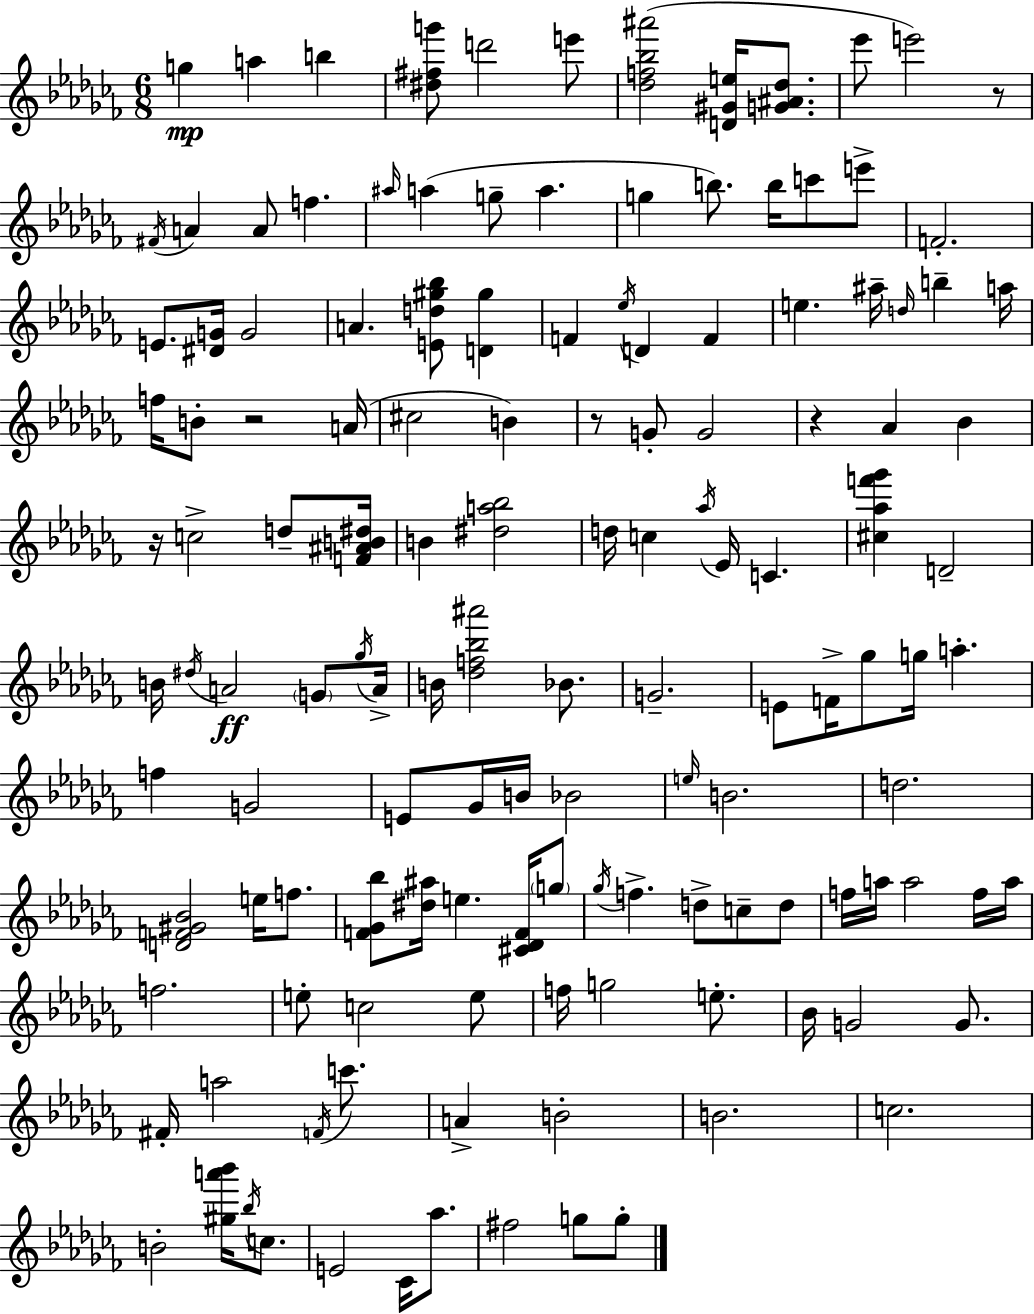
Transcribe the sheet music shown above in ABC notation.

X:1
T:
M:6/8
L:1/8
K:Abm
!mp!=g2 =a2 =b2 | [^d^f=g'] =d'4 =e' | ([d=fb^a']4 [=D^G=e]/2 [=G^A_d]3/2 | e' =e'4) z |
{/^F/2} =A2 =A =f3 | {^a/2} (=a2 !tenuto!=g =a3 | =g2 =b3/2) =b/2 =c' !accent!=e' | .=F6 |
=E3/2 [^D=G]/2 =G4 | =A3 [=E=d^gb] [=D^g]2 | =F2 {/e/2} =D2 =F2 | =e3 !tenuto!^a/2 {=d/2} !tenuto!=b2 =a/2 |
=f/2 .=B z4 (=A/2 | ^c4 =B2) | z .=G =G4 | z2 A2 B2 |
z/2 !accent!=c4 !tenuto!=d [=F^A=B^d]/2 | =B2 [^d=a_b]4 | =d/2 =c2 {/a/2} E/2 =C3 | [^ca=f'g']2 !tenuto!=D4 |
=B/2 {/^d/2} !ff!=A4 =G {/_g/2} !accent!=A/2 | =B/2 [d=f_b^a']4 _B3/2 | !tenuto!=G6 | =E !accent!=F/2 g =g/2 .=a3 |
=f2 =G4 | =E G/2 =B/2 _B4 | {=e/2} =B6 | =d6 |
[=D=F^GB]4 =e/2 =f3/2 | [=FGb] [^d^a]/2 =e3 [^C_D=F]/2 =g | {/g/2} !accent!=f3 !accent!=d !tenuto!=c =d | =f/2 =a/2 =a4 =f/2 =a/2 |
=f6 | .=e =c4 =e | =f/2 =g4 .=e3/2 | B/2 =G4 =G3/2 |
.^F/2 =a4 {/=F/2} =c'3/2 | !accent!=A2 .=B4 | =B6 | =c6 |
.=B4 [^g=a'_b']/2 {/_b/2} =c3/2 | =E4 C/2 a3/2 | ^f4 =g .=g |]